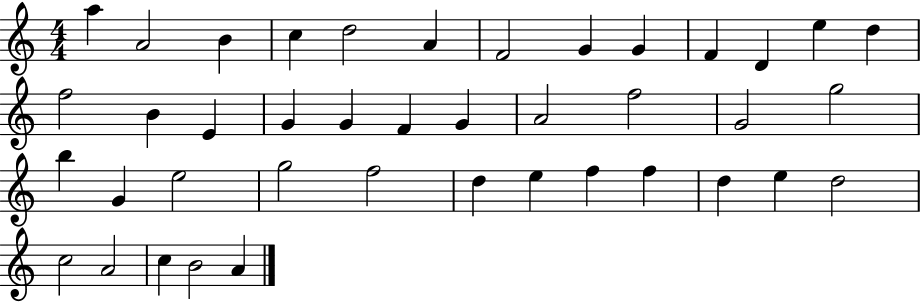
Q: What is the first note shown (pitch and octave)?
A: A5